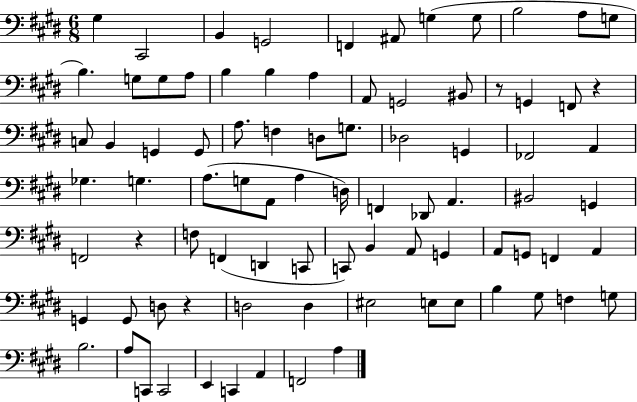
G#3/q C#2/h B2/q G2/h F2/q A#2/e G3/q G3/e B3/h A3/e G3/e B3/q. G3/e G3/e A3/e B3/q B3/q A3/q A2/e G2/h B#2/e R/e G2/q F2/e R/q C3/e B2/q G2/q G2/e A3/e. F3/q D3/e G3/e. Db3/h G2/q Fb2/h A2/q Gb3/q. G3/q. A3/e. G3/e A2/e A3/q D3/s F2/q Db2/e A2/q. B#2/h G2/q F2/h R/q F3/e F2/q D2/q C2/e C2/e B2/q A2/e G2/q A2/e G2/e F2/q A2/q G2/q G2/e D3/e R/q D3/h D3/q E#3/h E3/e E3/e B3/q G#3/e F3/q G3/e B3/h. A3/e C2/e C2/h E2/q C2/q A2/q F2/h A3/q